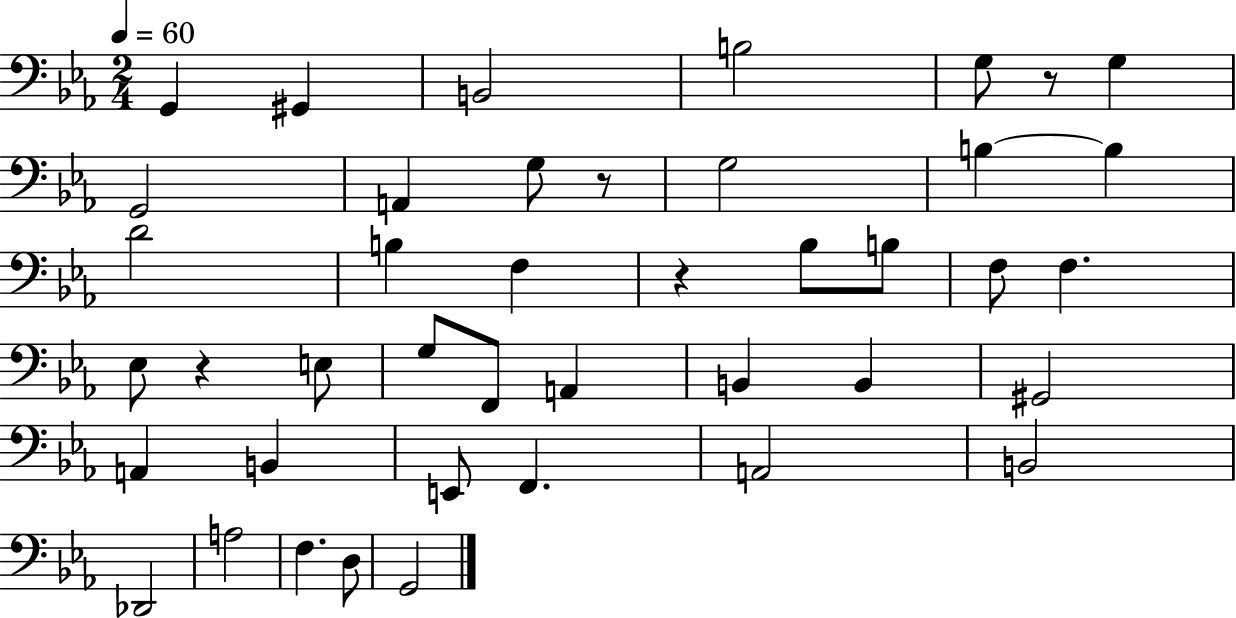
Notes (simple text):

G2/q G#2/q B2/h B3/h G3/e R/e G3/q G2/h A2/q G3/e R/e G3/h B3/q B3/q D4/h B3/q F3/q R/q Bb3/e B3/e F3/e F3/q. Eb3/e R/q E3/e G3/e F2/e A2/q B2/q B2/q G#2/h A2/q B2/q E2/e F2/q. A2/h B2/h Db2/h A3/h F3/q. D3/e G2/h